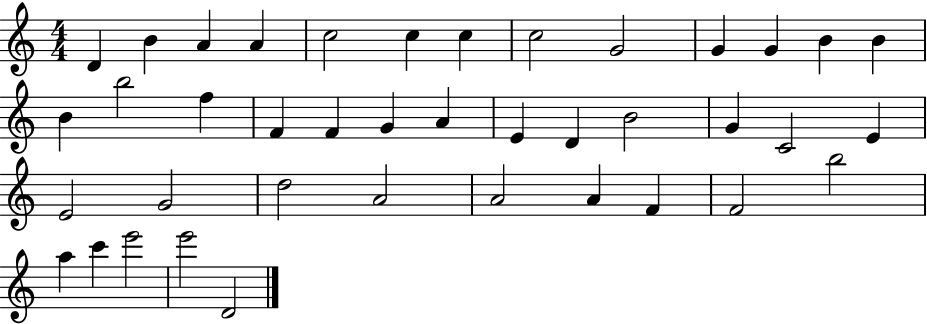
X:1
T:
M:4/4
L:1/8
K:C
D2 B2 A2 A2 | c4 c2 c2 | c4 G4 | G2 G2 B2 B2 |
B2 b4 f2 | F2 F2 G2 A2 | E2 D2 B4 | G2 C4 E2 |
E4 G4 | d4 A4 | A4 A2 F2 | F4 b4 |
a2 c'2 e'4 | e'4 D4 |]